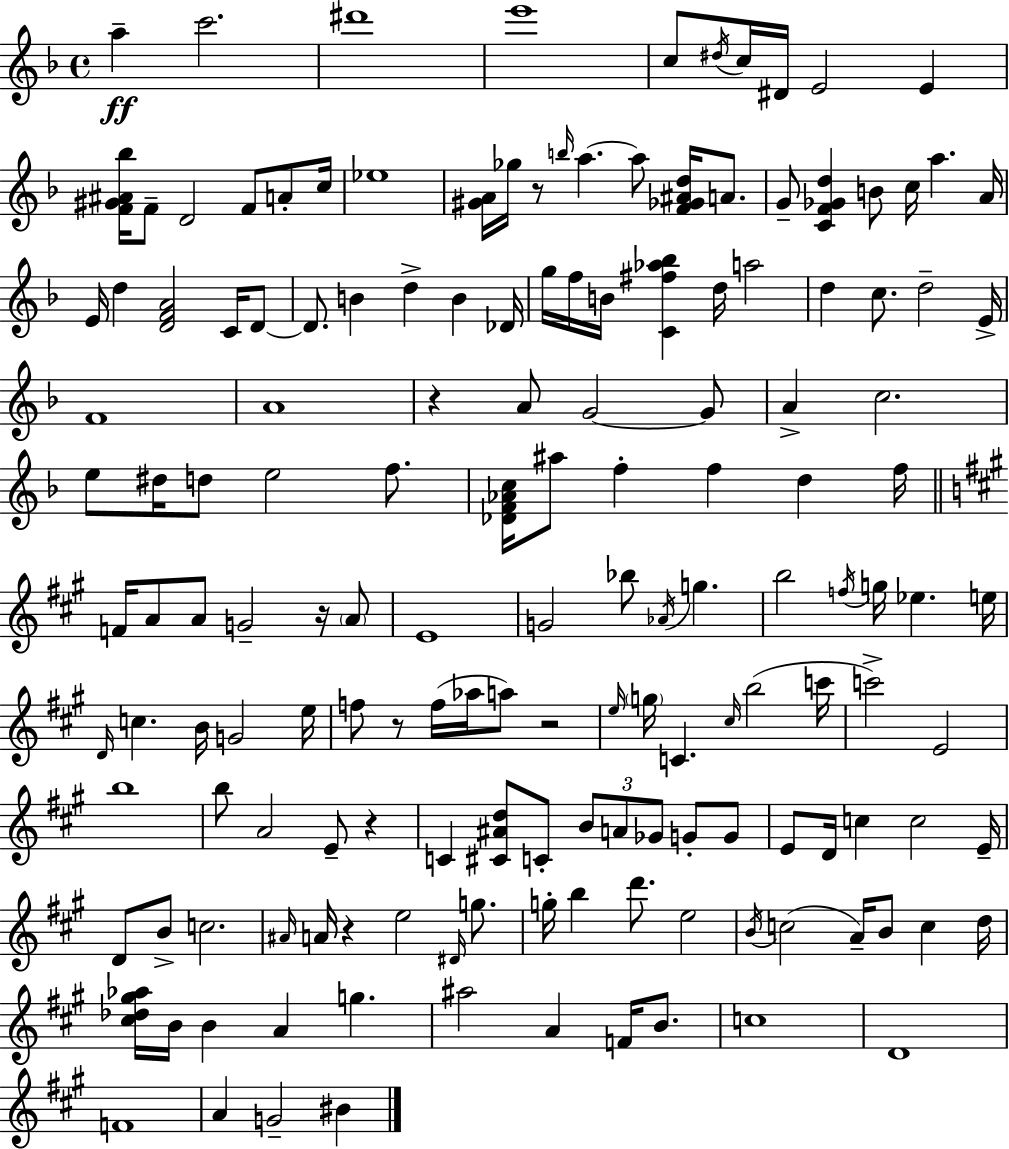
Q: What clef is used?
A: treble